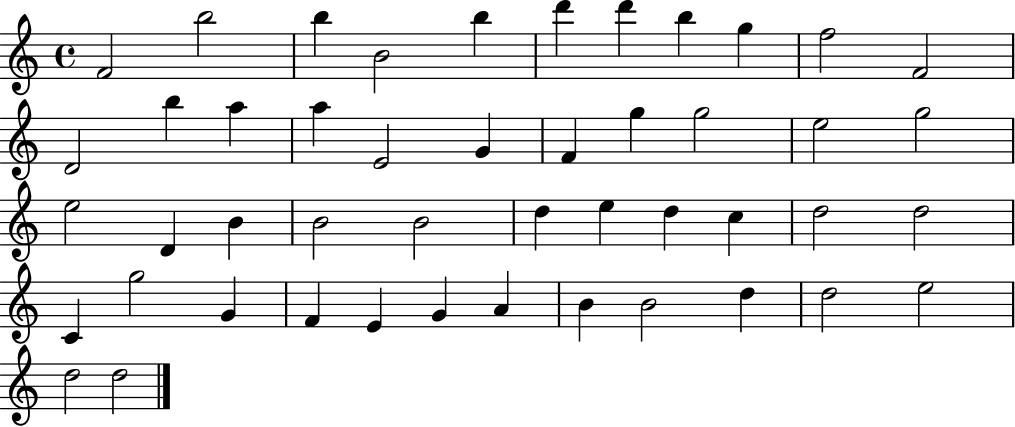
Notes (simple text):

F4/h B5/h B5/q B4/h B5/q D6/q D6/q B5/q G5/q F5/h F4/h D4/h B5/q A5/q A5/q E4/h G4/q F4/q G5/q G5/h E5/h G5/h E5/h D4/q B4/q B4/h B4/h D5/q E5/q D5/q C5/q D5/h D5/h C4/q G5/h G4/q F4/q E4/q G4/q A4/q B4/q B4/h D5/q D5/h E5/h D5/h D5/h